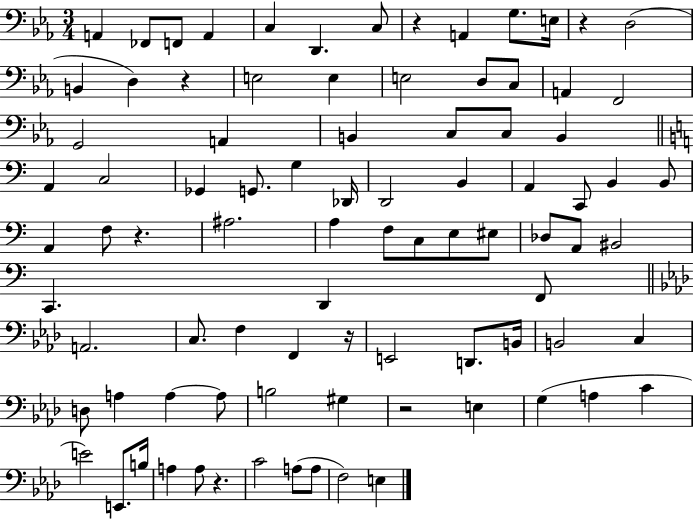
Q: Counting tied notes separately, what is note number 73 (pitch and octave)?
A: E2